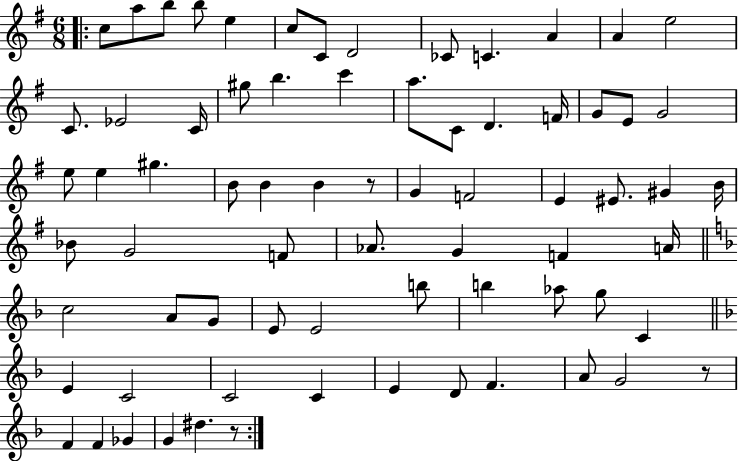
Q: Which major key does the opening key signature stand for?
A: G major